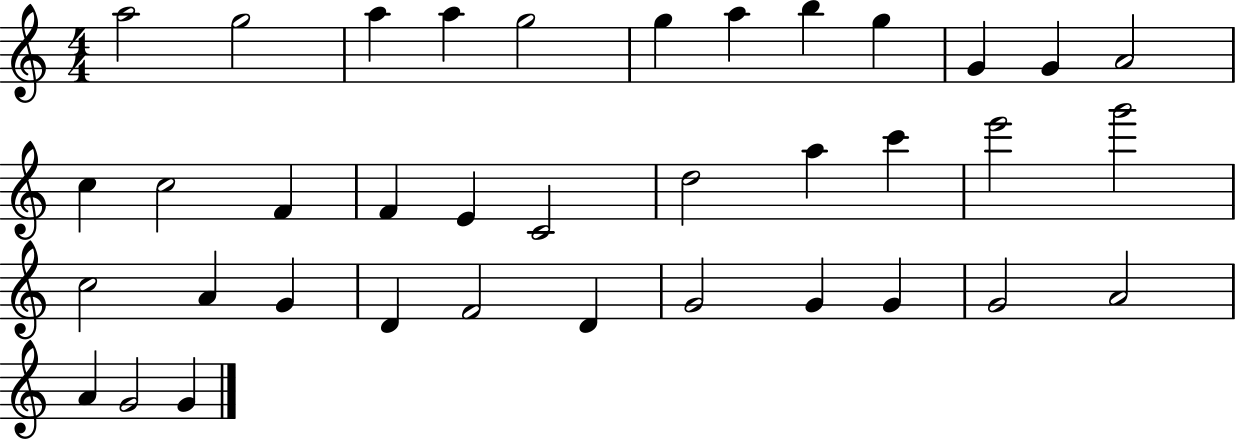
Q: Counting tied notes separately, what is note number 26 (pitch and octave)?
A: G4